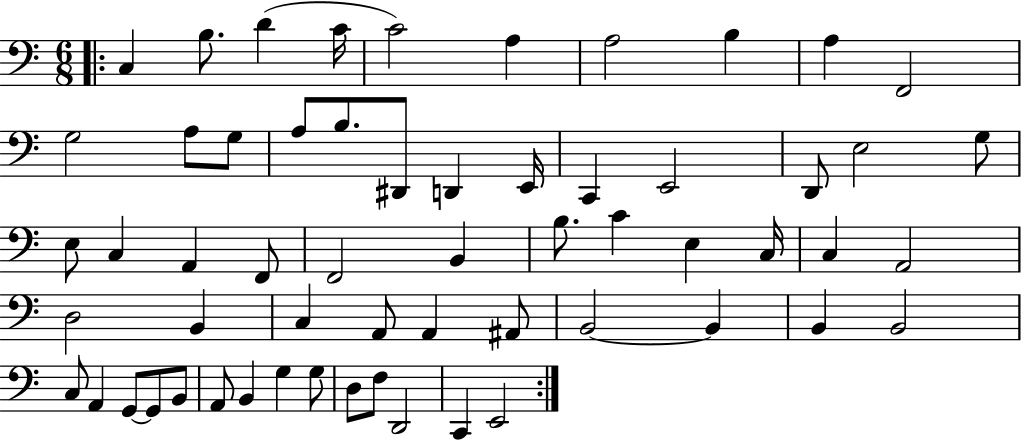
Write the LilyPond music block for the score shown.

{
  \clef bass
  \numericTimeSignature
  \time 6/8
  \key c \major
  \repeat volta 2 { \bar ".|:" c4 b8. d'4( c'16 | c'2) a4 | a2 b4 | a4 f,2 | \break g2 a8 g8 | a8 b8. dis,8 d,4 e,16 | c,4 e,2 | d,8 e2 g8 | \break e8 c4 a,4 f,8 | f,2 b,4 | b8. c'4 e4 c16 | c4 a,2 | \break d2 b,4 | c4 a,8 a,4 ais,8 | b,2~ b,4 | b,4 b,2 | \break c8 a,4 g,8~ g,8 b,8 | a,8 b,4 g4 g8 | d8 f8 d,2 | c,4 e,2 | \break }
}